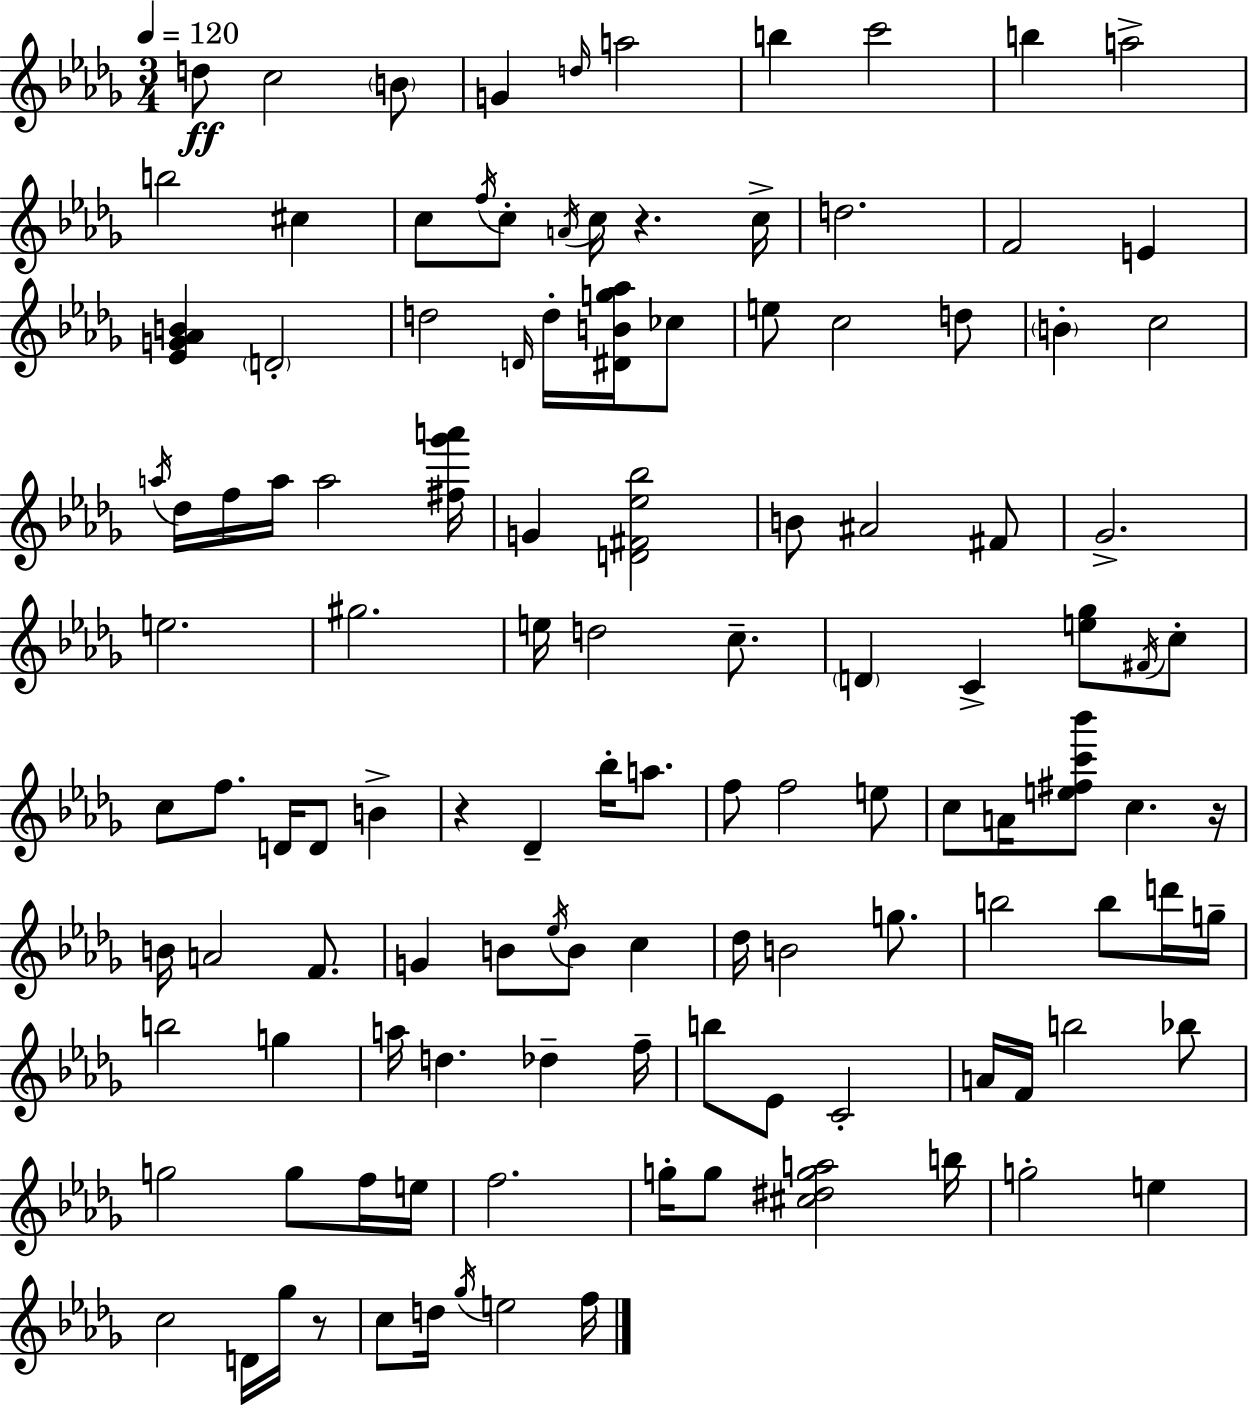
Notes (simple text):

D5/e C5/h B4/e G4/q {D5/s} A5/h B5/q C6/h B5/q A5/h B5/h C#5/q C5/e {F5/s} C5/e {A4/s} C5/s R/q. C5/s D5/h. F4/h E4/q [Eb4,G4,Ab4,B4]/q D4/h D5/h {D4/s} D5/s [D#4,B4,G5,Ab5]/s Cb5/e E5/e C5/h D5/e B4/q C5/h {A5/s} Db5/s F5/s A5/s A5/h [F#5,Gb6,A6]/s G4/q [D4,F#4,Eb5,Bb5]/h B4/e A#4/h F#4/e Gb4/h. E5/h. G#5/h. E5/s D5/h C5/e. D4/q C4/q [E5,Gb5]/e {F#4/s} C5/e C5/e F5/e. D4/s D4/e B4/q R/q Db4/q Bb5/s A5/e. F5/e F5/h E5/e C5/e A4/s [E5,F#5,C6,Bb6]/e C5/q. R/s B4/s A4/h F4/e. G4/q B4/e {Eb5/s} B4/e C5/q Db5/s B4/h G5/e. B5/h B5/e D6/s G5/s B5/h G5/q A5/s D5/q. Db5/q F5/s B5/e Eb4/e C4/h A4/s F4/s B5/h Bb5/e G5/h G5/e F5/s E5/s F5/h. G5/s G5/e [C#5,D#5,G5,A5]/h B5/s G5/h E5/q C5/h D4/s Gb5/s R/e C5/e D5/s {Gb5/s} E5/h F5/s